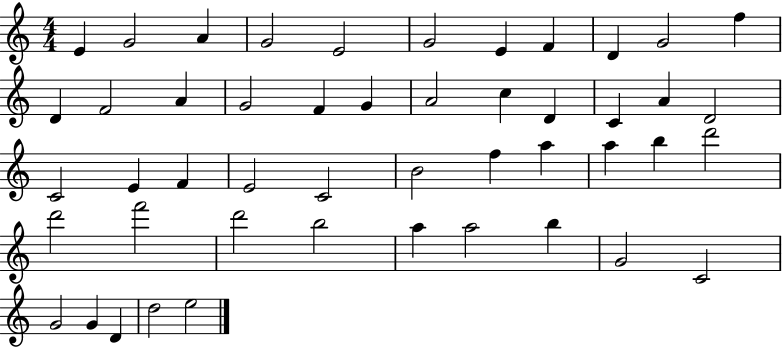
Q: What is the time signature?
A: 4/4